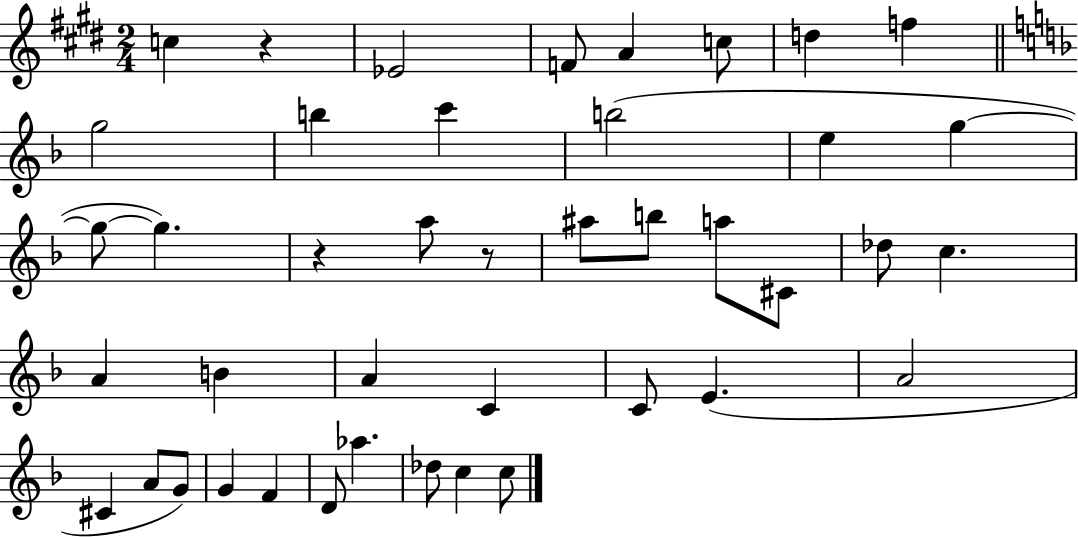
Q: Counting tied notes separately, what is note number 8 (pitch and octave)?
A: G5